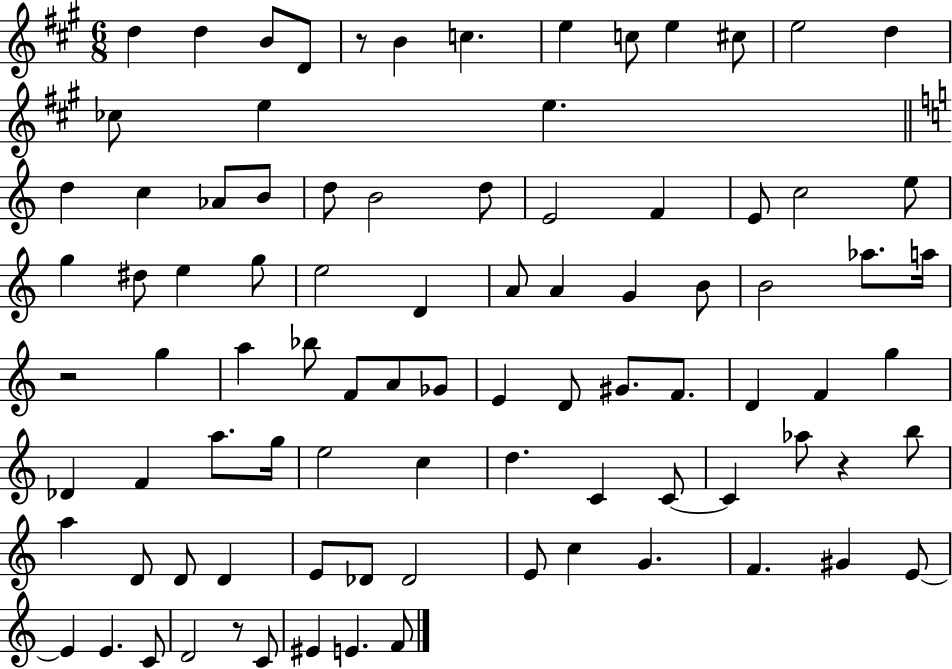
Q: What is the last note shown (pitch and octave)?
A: F4